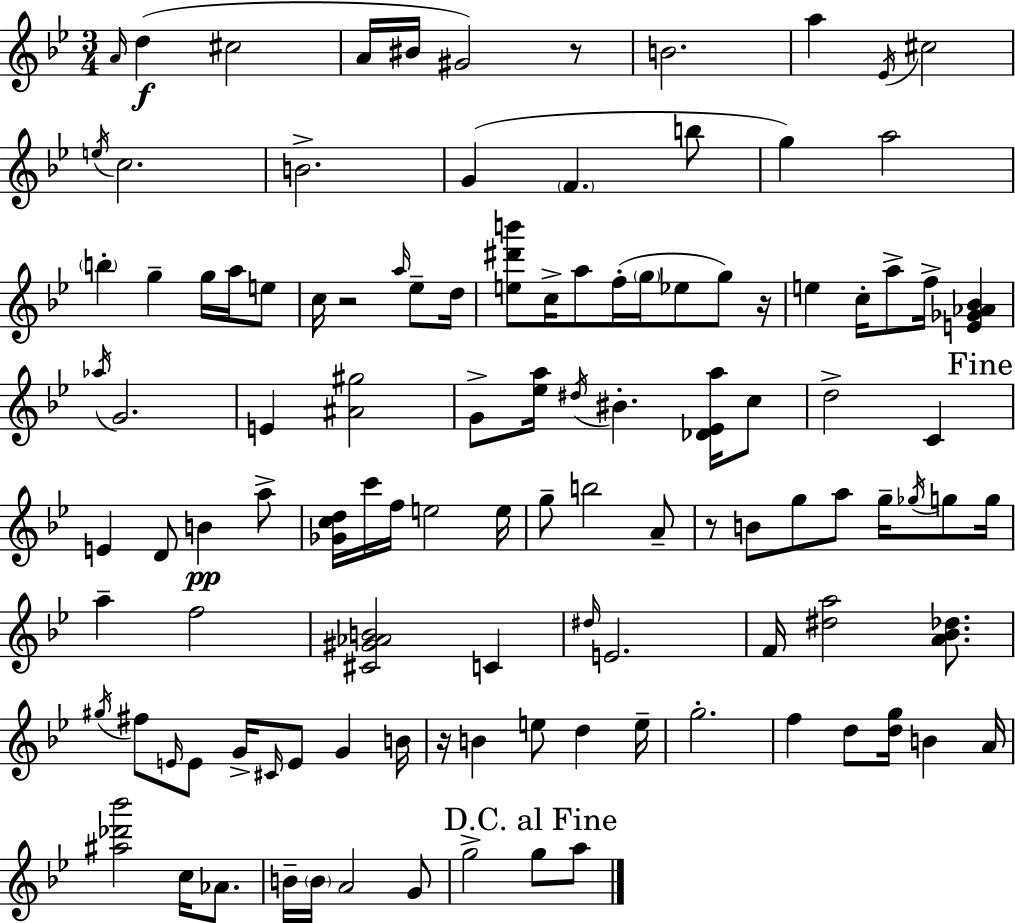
X:1
T:
M:3/4
L:1/8
K:Gm
{A/2} (!f!d2 ^c4 | A/2 ^B/2 ^G4) z | =B6 | a2 {/E/2} ^c4 |
{/=e/2} c6 | !accent!=B6 | (G2 F3 =b | g2) a4 |
.=b2 !tenuto!g2 g/2 a/2 =e | c/2 z4 {a/2} !tenuto!e d/2 | [=e^d'=b'] !accent!c/2 a (.f/2 g/2 _e g) z/2 | =e2 .c/2 !accent!a !accent!f/2 [=E_G_AB]2 |
{/_a/2} G6 | =E2 [^A^g]4 | !accent!G [ea]/2 {/^d/2} .^B3 [_DEa]/2 c | !accent!d4 C2 "^Fine"|
=E2 D !pp!=B2 !accent!a | [_Gcd]/2 c'/2 f/2 =e4 =e/2 | !tenuto!g =b4 !tenuto!A | z =B g a !tenuto!g/2 {/_g/2} =g =g/2 |
!tenuto!a2 f4 | [^C^G_A=B]4 =C2 | {^d/2} =E6 | F/2 [^da]4 [AB_d]3/2 |
{/^g/2} ^f {=E/2} =E !accent!=G/2 {^C/2} =E =G2 =B/2 | z/2 =B2 =e d2 !tenuto!=e/2 | .g6 | f2 d [dg]/2 =B2 A/2 |
[^a_d'b']4 c/2 _A3/2 | !tenuto!=B/2 =B/2 A4 G | !accent!g4 g a "^D.C. al Fine"|]